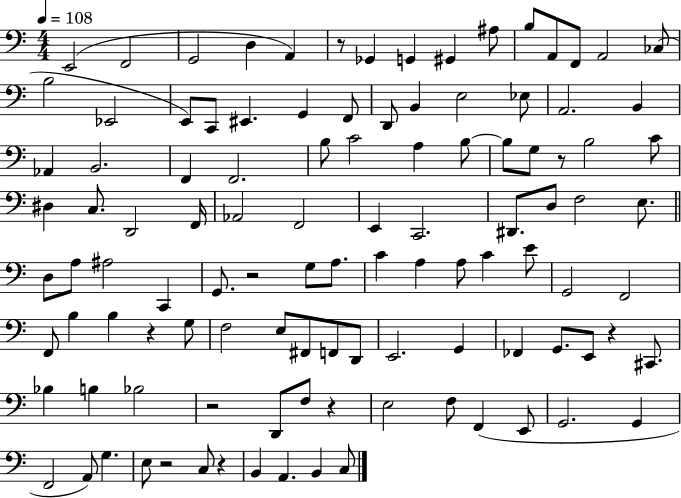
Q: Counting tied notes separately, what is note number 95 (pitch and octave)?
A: E3